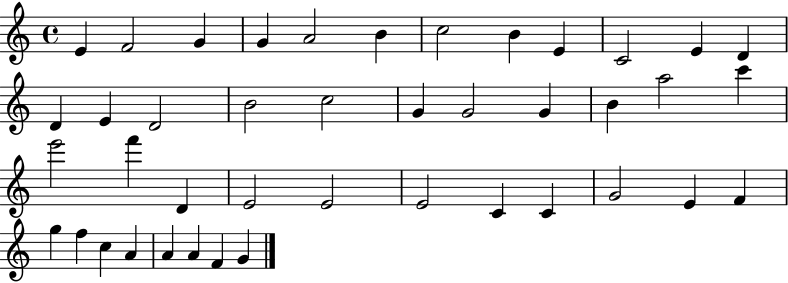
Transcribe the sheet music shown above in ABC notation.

X:1
T:
M:C
L:1/8
K:C
E2 F4 G2 | G2 A4 B2 | c4 B2 E2 | C4 E2 D2 |
D2 E2 D4 | B4 c4 | G2 G4 G2 | B2 a4 c'2 |
e'4 f'2 D2 | E4 E4 | E4 C2 C2 | G4 E2 F2 |
g2 f2 c2 A2 | A2 A2 F2 G2 |]